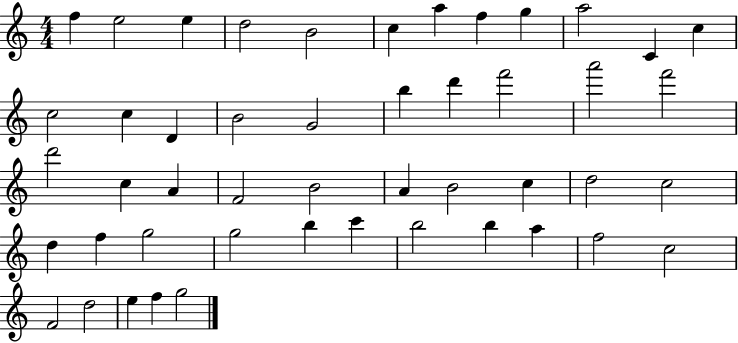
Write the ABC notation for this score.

X:1
T:
M:4/4
L:1/8
K:C
f2 e4 e2 | d4 B4 | c2 a2 f2 g2 | a4 C2 c2 |
c4 c2 D2 | B4 G4 | b2 d'2 f'4 | a'4 f'4 |
d'4 c2 A2 | F4 B4 | A2 B4 c2 | d4 c4 |
d2 f2 g4 | g4 b2 c'2 | b4 b2 a2 | f4 c4 |
F4 d4 | e2 f2 g4 |]